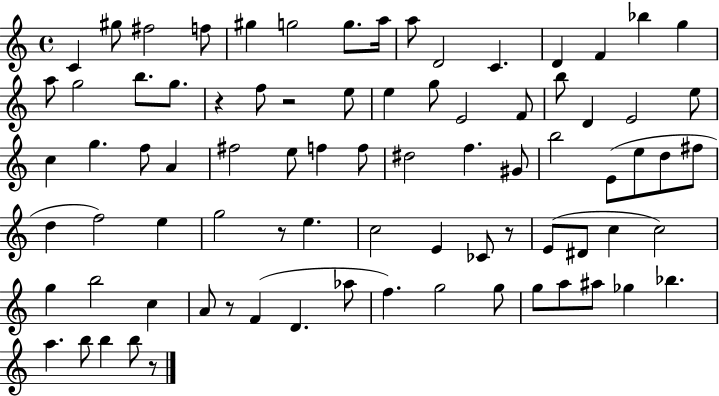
C4/q G#5/e F#5/h F5/e G#5/q G5/h G5/e. A5/s A5/e D4/h C4/q. D4/q F4/q Bb5/q G5/q A5/e G5/h B5/e. G5/e. R/q F5/e R/h E5/e E5/q G5/e E4/h F4/e B5/e D4/q E4/h E5/e C5/q G5/q. F5/e A4/q F#5/h E5/e F5/q F5/e D#5/h F5/q. G#4/e B5/h E4/e E5/e D5/e F#5/e D5/q F5/h E5/q G5/h R/e E5/q. C5/h E4/q Cb4/e R/e E4/e D#4/e C5/q C5/h G5/q B5/h C5/q A4/e R/e F4/q D4/q. Ab5/e F5/q. G5/h G5/e G5/e A5/e A#5/e Gb5/q Bb5/q. A5/q. B5/e B5/q B5/e R/e